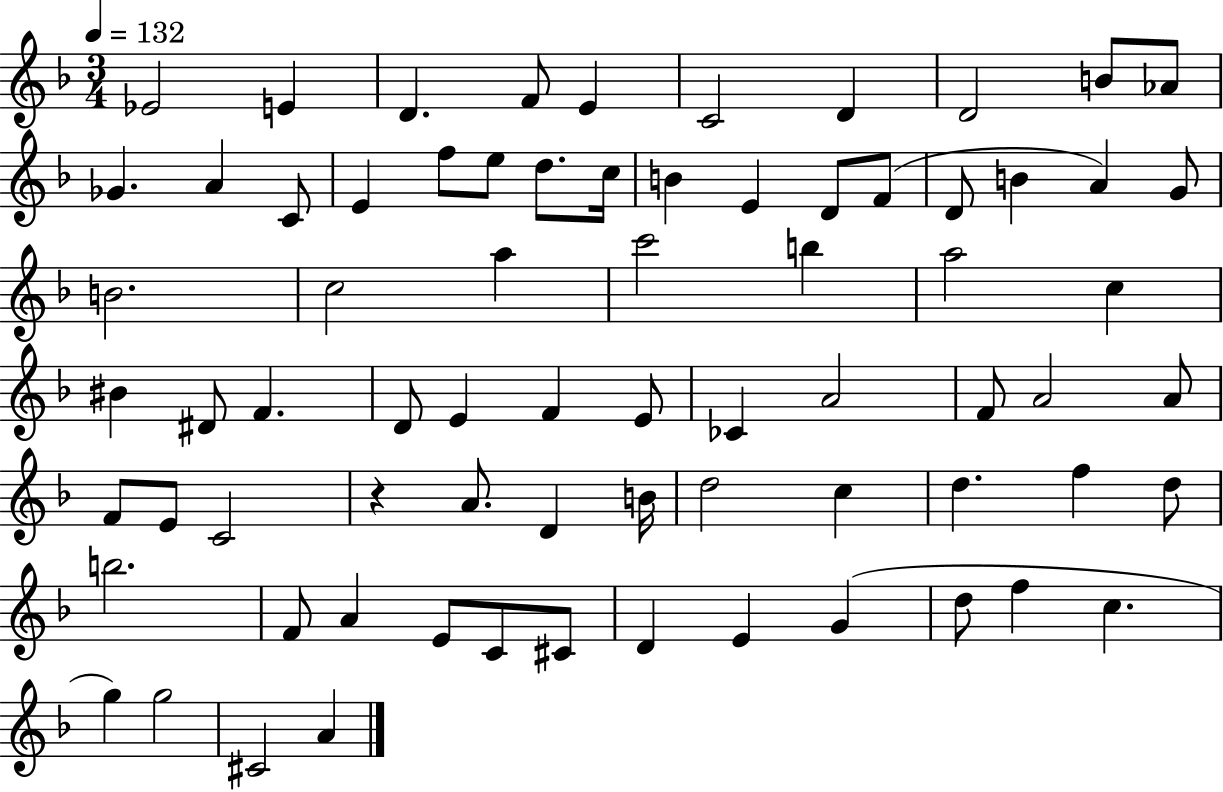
{
  \clef treble
  \numericTimeSignature
  \time 3/4
  \key f \major
  \tempo 4 = 132
  ees'2 e'4 | d'4. f'8 e'4 | c'2 d'4 | d'2 b'8 aes'8 | \break ges'4. a'4 c'8 | e'4 f''8 e''8 d''8. c''16 | b'4 e'4 d'8 f'8( | d'8 b'4 a'4) g'8 | \break b'2. | c''2 a''4 | c'''2 b''4 | a''2 c''4 | \break bis'4 dis'8 f'4. | d'8 e'4 f'4 e'8 | ces'4 a'2 | f'8 a'2 a'8 | \break f'8 e'8 c'2 | r4 a'8. d'4 b'16 | d''2 c''4 | d''4. f''4 d''8 | \break b''2. | f'8 a'4 e'8 c'8 cis'8 | d'4 e'4 g'4( | d''8 f''4 c''4. | \break g''4) g''2 | cis'2 a'4 | \bar "|."
}